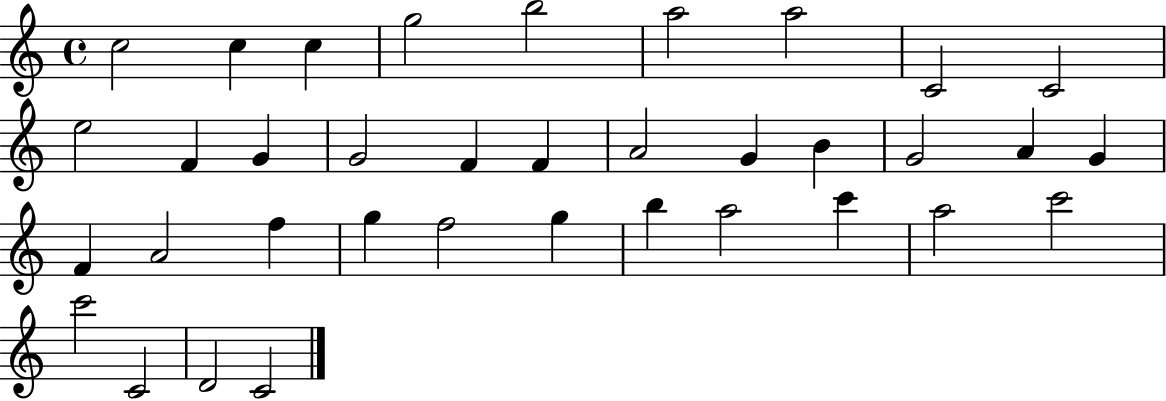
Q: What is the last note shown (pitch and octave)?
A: C4